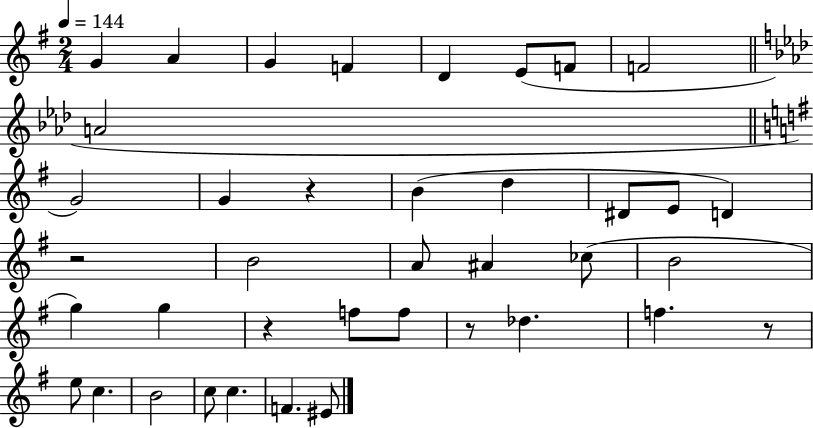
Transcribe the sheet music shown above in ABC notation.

X:1
T:
M:2/4
L:1/8
Q:1/4=144
K:G
G2 A2 | G2 =F2 | D2 (E =F | =F4 ||
K:Fm
=A4 ||
K:G
G4) | G2 z2 | (B2 d2 | ^D E =D2) |
z4 | B4 | A ^A2 (_c | B4 |
g2) g2 | z2 =f =f | z _d3 | =f3 z |
e c3 | B4 | c c3 | =F3 ^E |]